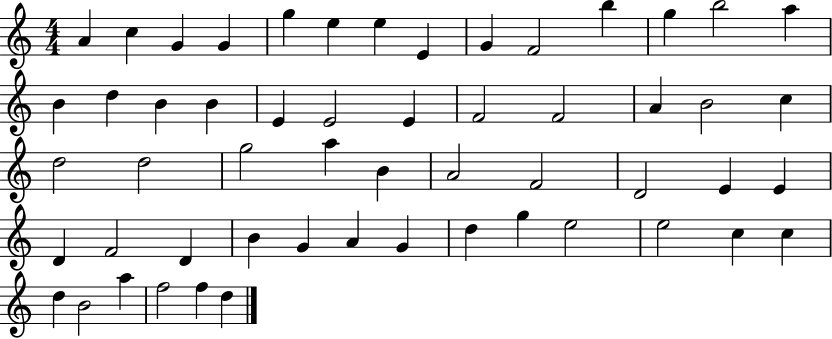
X:1
T:
M:4/4
L:1/8
K:C
A2 c2 G2 G2 | g2 e2 e2 E2 | G2 F4 b2 | g2 b4 a2 |
B2 d2 B2 B2 | E2 E4 E2 | F4 F4 | A2 B4 c2 |
d4 d4 | g4 a2 B2 | A4 F4 | D4 E2 E2 |
D2 F4 D2 | B2 G2 A2 G2 | d2 g2 e4 | e4 c2 c2 |
d2 B4 a2 | f4 f2 d2 |]